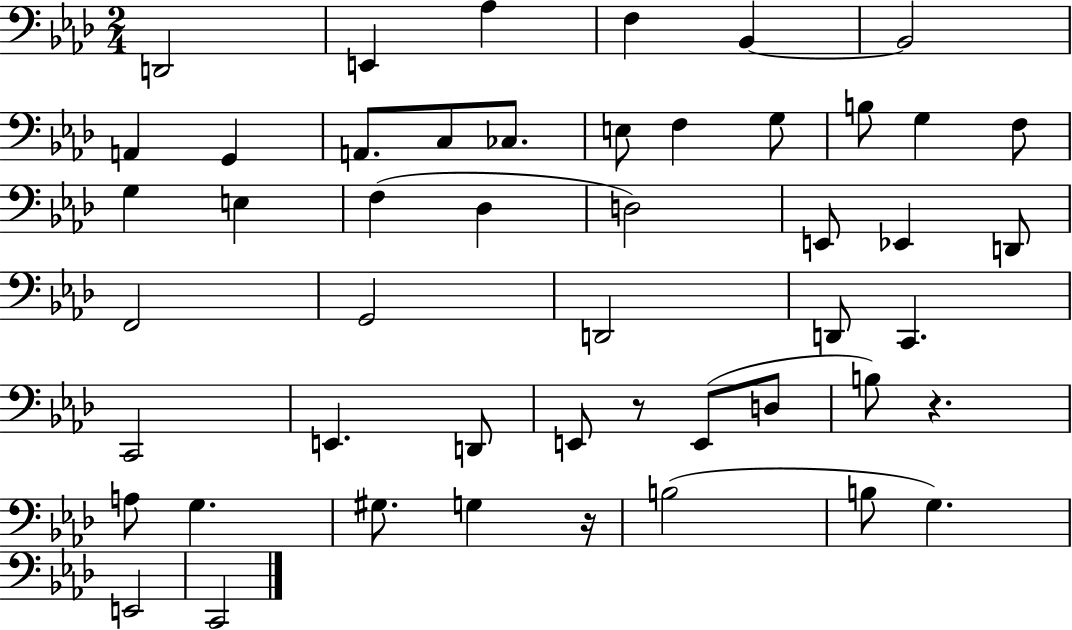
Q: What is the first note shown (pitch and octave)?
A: D2